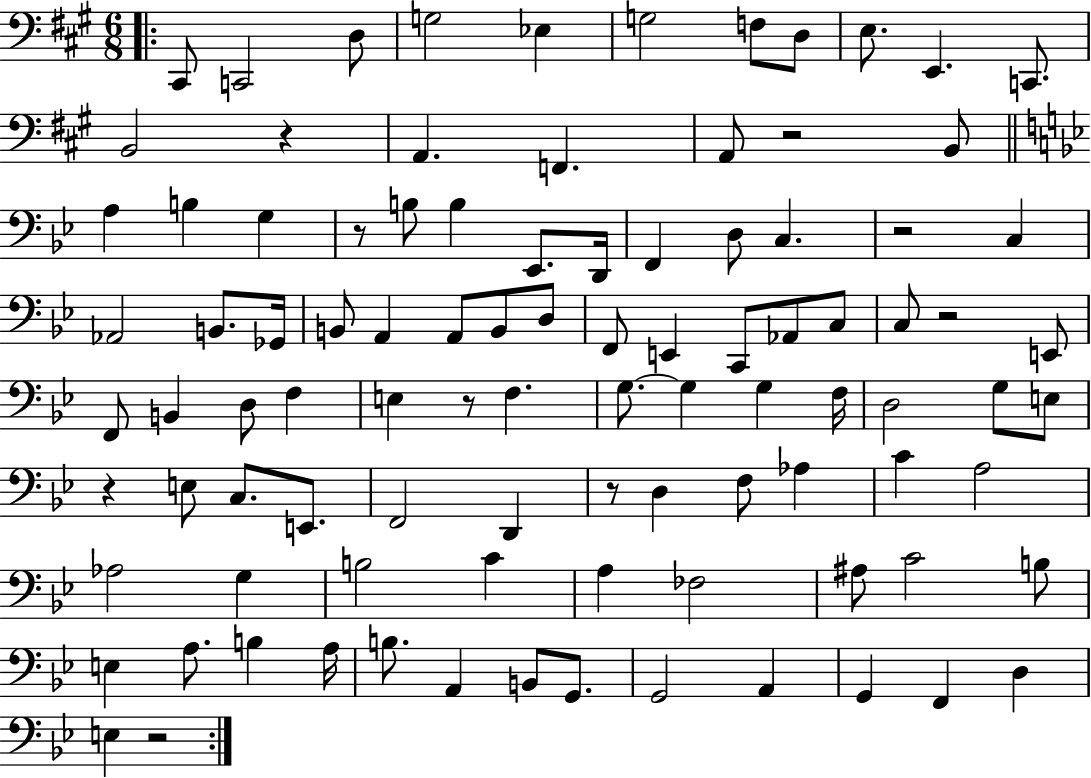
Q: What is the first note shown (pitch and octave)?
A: C#2